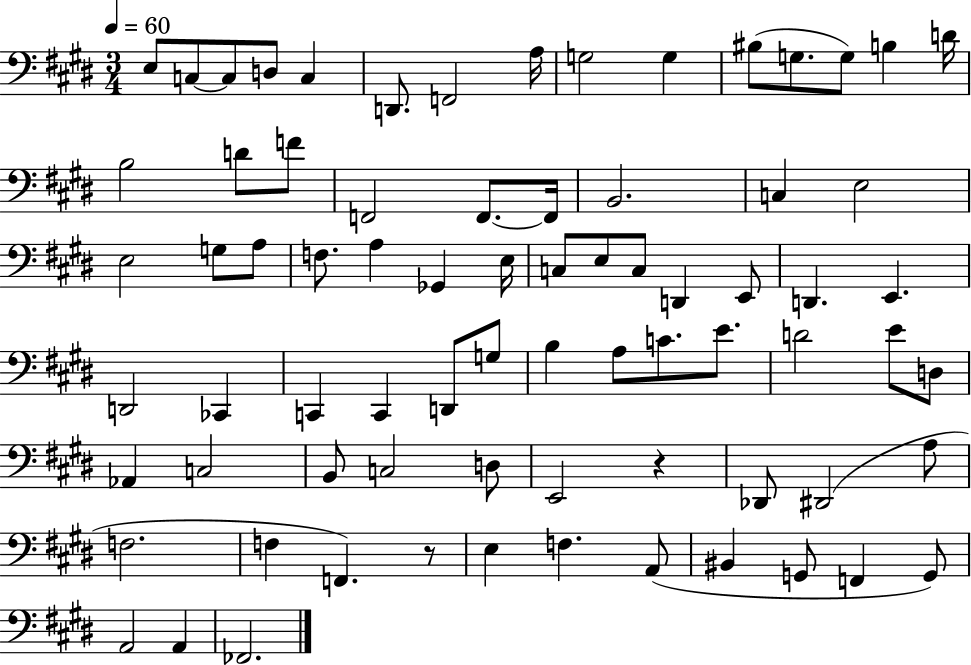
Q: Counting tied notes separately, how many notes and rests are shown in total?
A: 75